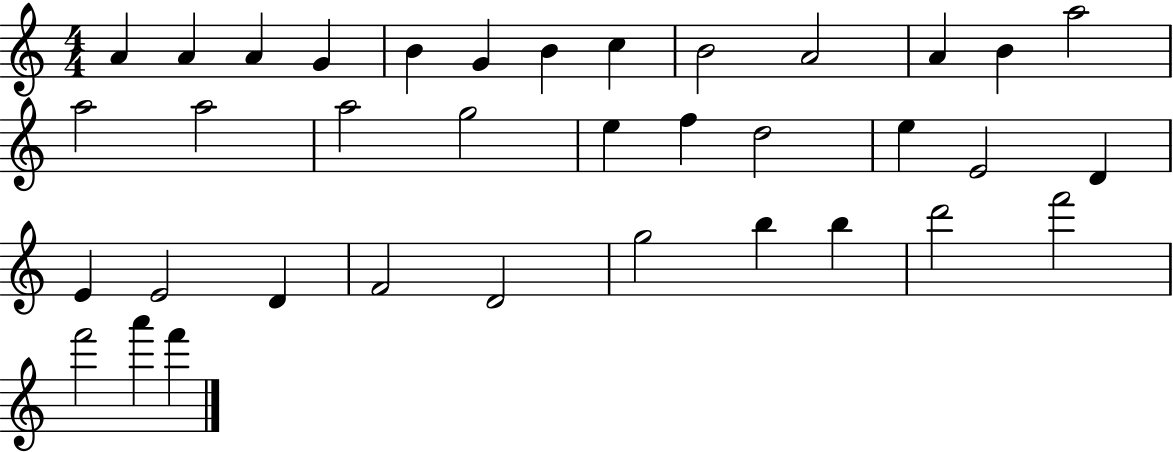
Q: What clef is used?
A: treble